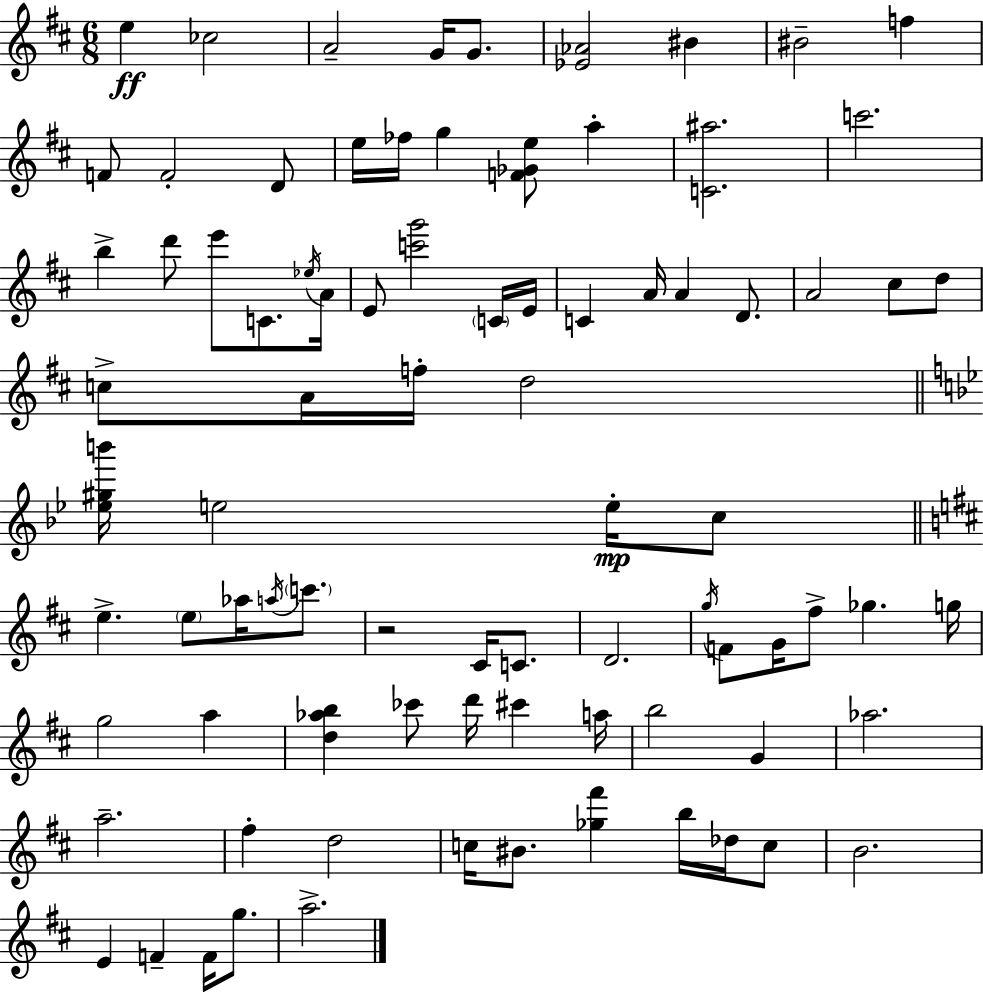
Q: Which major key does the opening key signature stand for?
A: D major